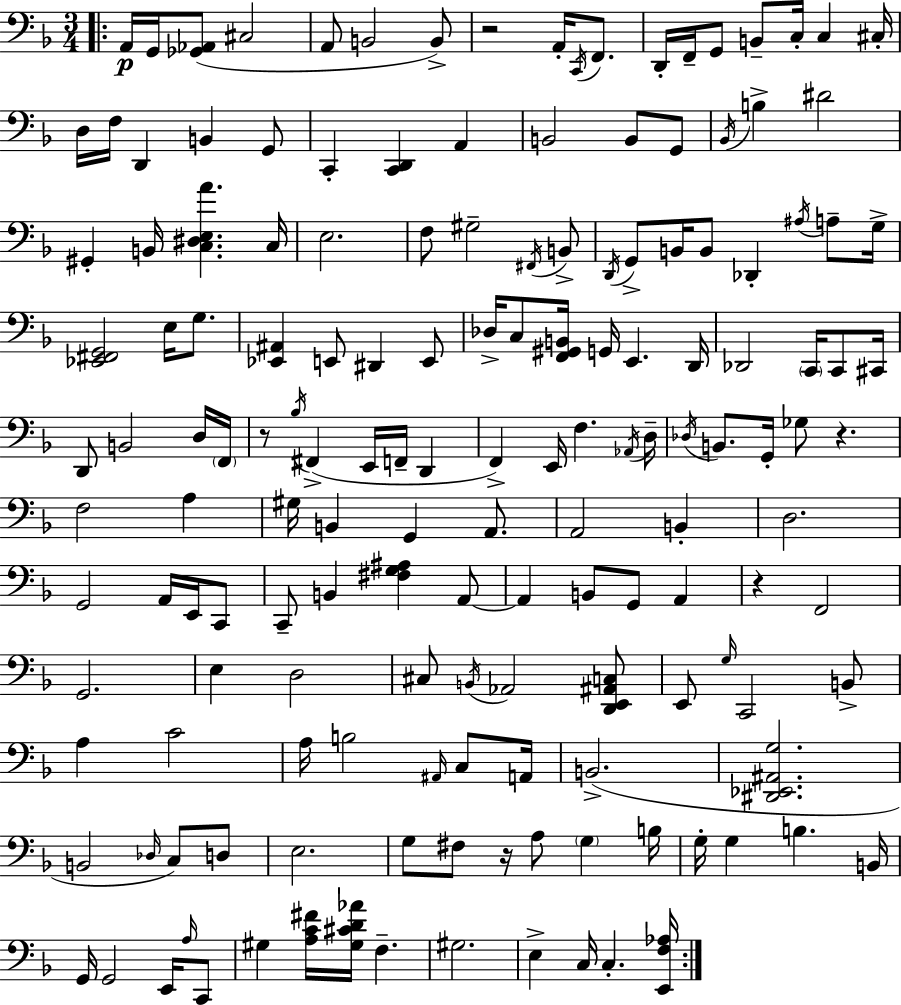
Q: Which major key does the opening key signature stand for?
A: F major